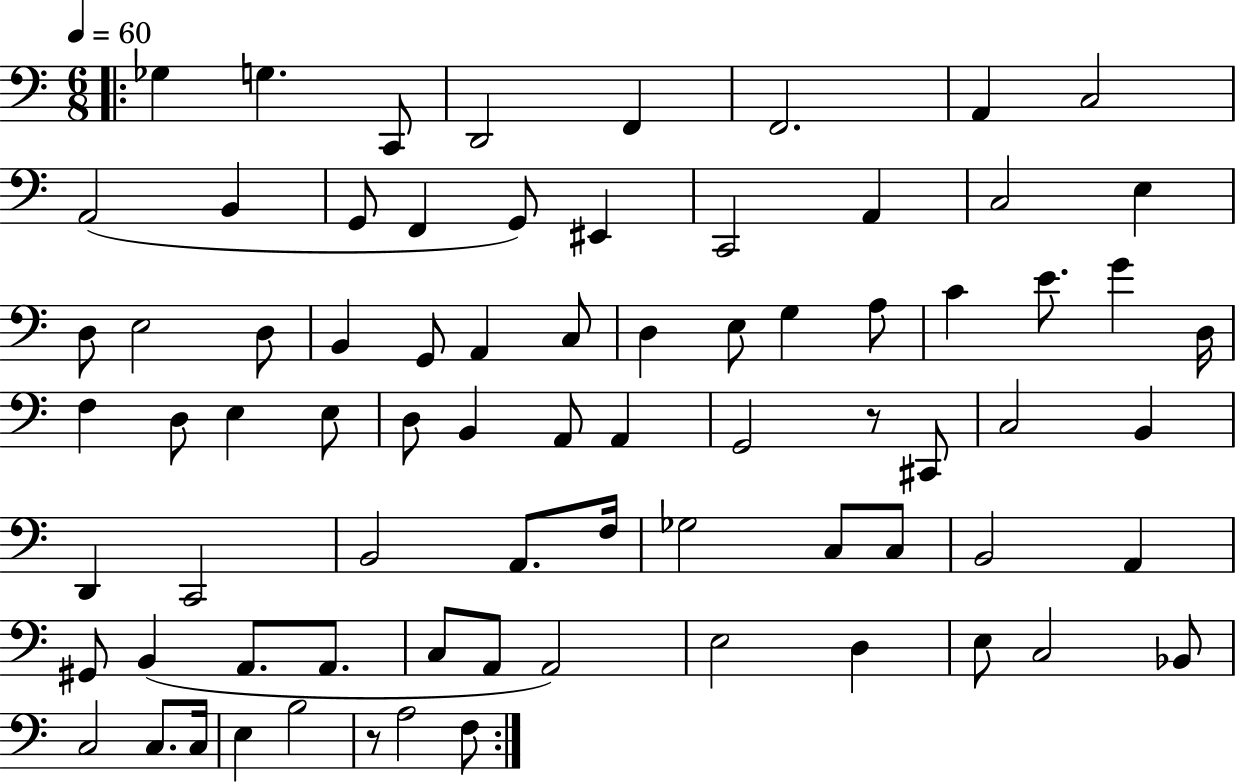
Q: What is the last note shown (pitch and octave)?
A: F3